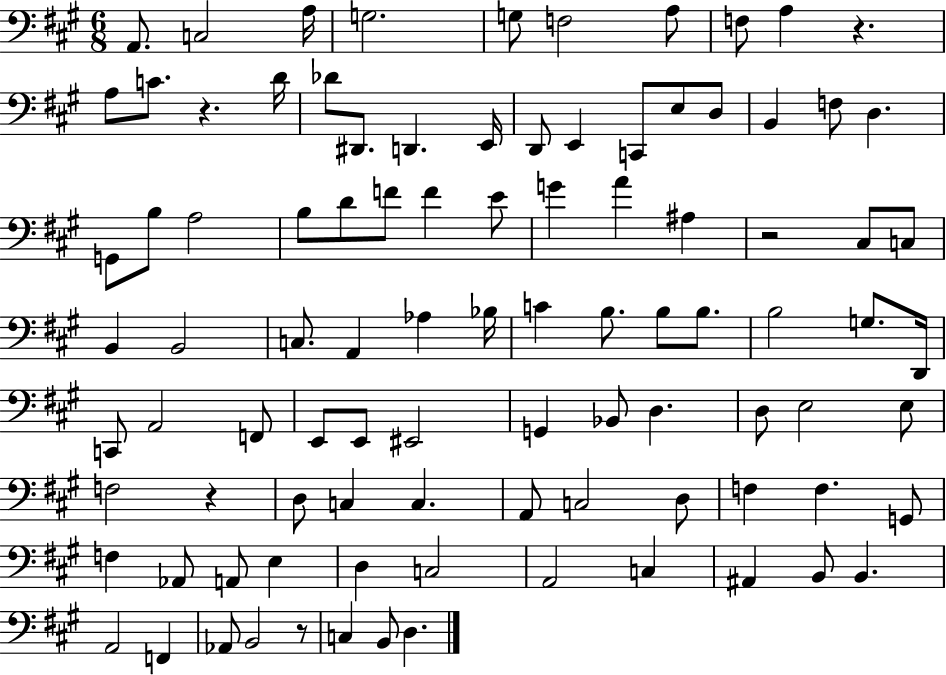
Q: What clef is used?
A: bass